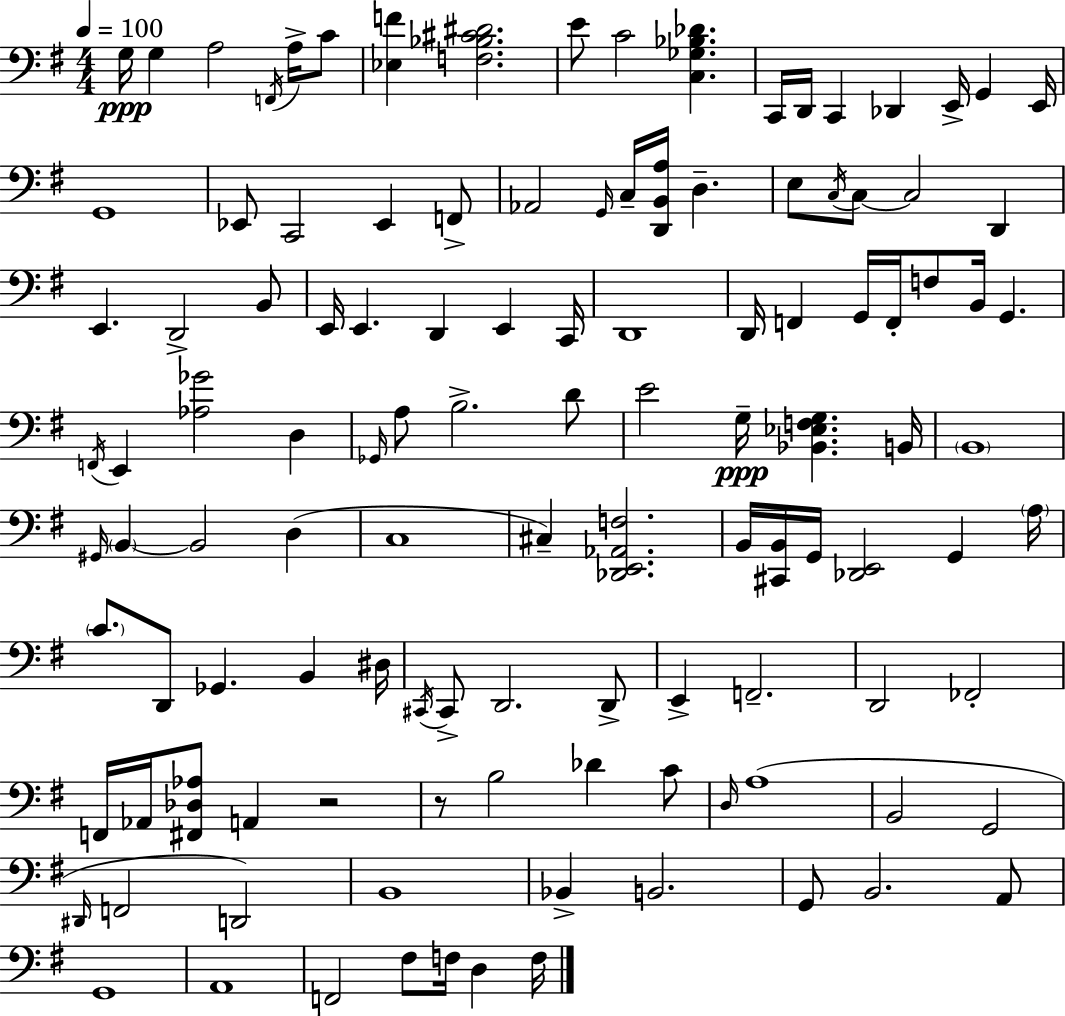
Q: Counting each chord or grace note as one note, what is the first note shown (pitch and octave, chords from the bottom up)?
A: G3